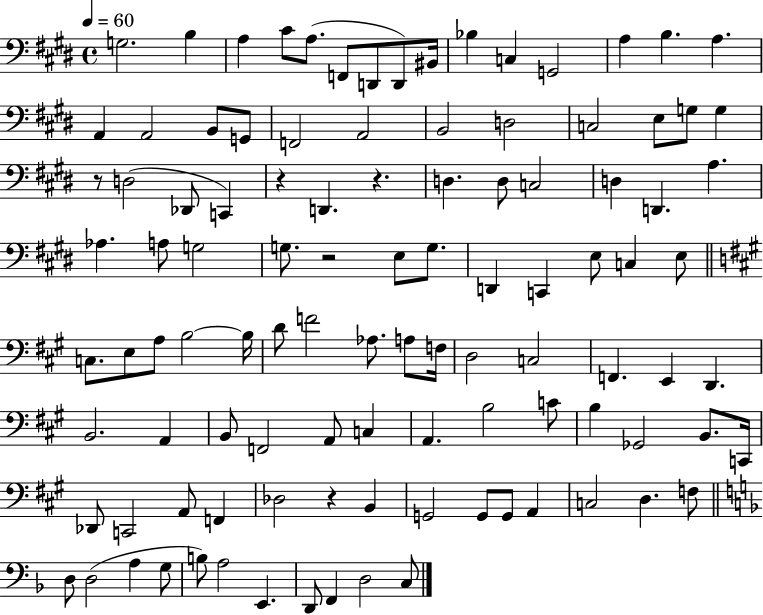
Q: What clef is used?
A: bass